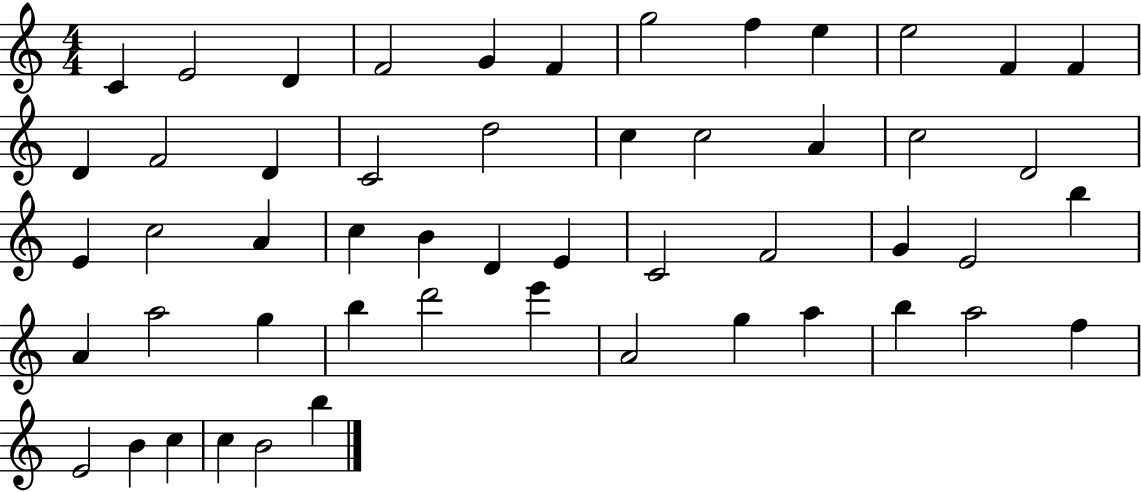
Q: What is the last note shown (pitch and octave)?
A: B5